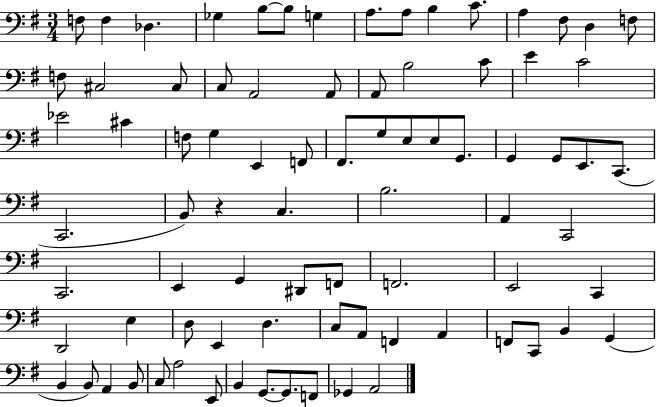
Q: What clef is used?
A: bass